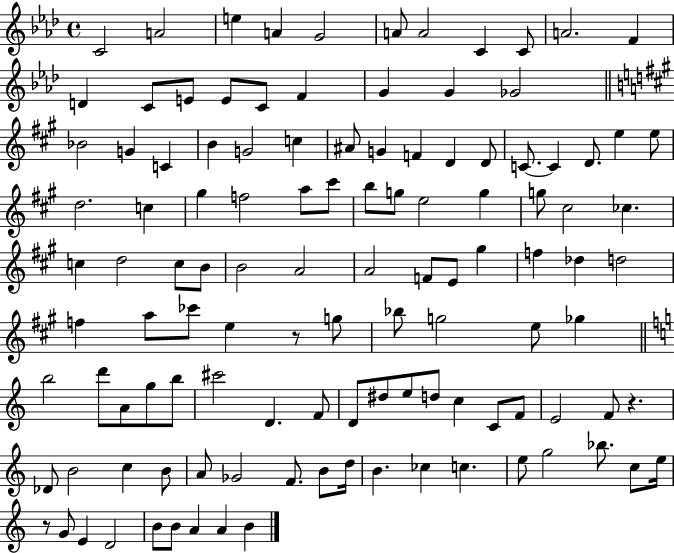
C4/h A4/h E5/q A4/q G4/h A4/e A4/h C4/q C4/e A4/h. F4/q D4/q C4/e E4/e E4/e C4/e F4/q G4/q G4/q Gb4/h Bb4/h G4/q C4/q B4/q G4/h C5/q A#4/e G4/q F4/q D4/q D4/e C4/e. C4/q D4/e. E5/q E5/e D5/h. C5/q G#5/q F5/h A5/e C#6/e B5/e G5/e E5/h G5/q G5/e C#5/h Cb5/q. C5/q D5/h C5/e B4/e B4/h A4/h A4/h F4/e E4/e G#5/q F5/q Db5/q D5/h F5/q A5/e Cb6/e E5/q R/e G5/e Bb5/e G5/h E5/e Gb5/q B5/h D6/e A4/e G5/e B5/e C#6/h D4/q. F4/e D4/e D#5/e E5/e D5/e C5/q C4/e F4/e E4/h F4/e R/q. Db4/e B4/h C5/q B4/e A4/e Gb4/h F4/e. B4/e D5/s B4/q. Cb5/q C5/q. E5/e G5/h Bb5/e. C5/e E5/s R/e G4/e E4/q D4/h B4/e B4/e A4/q A4/q B4/q